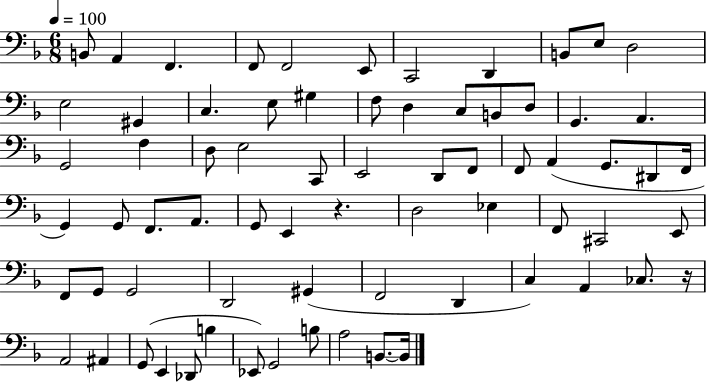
X:1
T:
M:6/8
L:1/8
Q:1/4=100
K:F clef=bass
=B,, A,,2 F,,3 | F,, F,,4 E,, | C,,4 D,,2 | =B,, E, D,4 |
E,4 ^G,,2 | C,3 E, ^G,2 | F, D,2 C, =B,, D, | G,,3 A,,3 |
G,,4 F,2 | D, E,4 C,, | E,,4 D,, F,, | F,, (A,,2 G,,3/2 ^D,, F,,/2 |
G,,2) G,, F,,3/2 A,,3/2 | G,, E,,2 z3 | D,4 _E,2 | F,, ^C,,4 E,, |
F,, G,, G,,4 | D,,4 (^G,,2 | F,,4 D,,2 | C,2) A,,2 _C,3/2 z/2 |
A,,4 ^A,,2 | (G,, E,,2 _D,, =B,2 | _E,,) G,,4 =B, | A,4 =B,,3/2- =B,,/2 |]